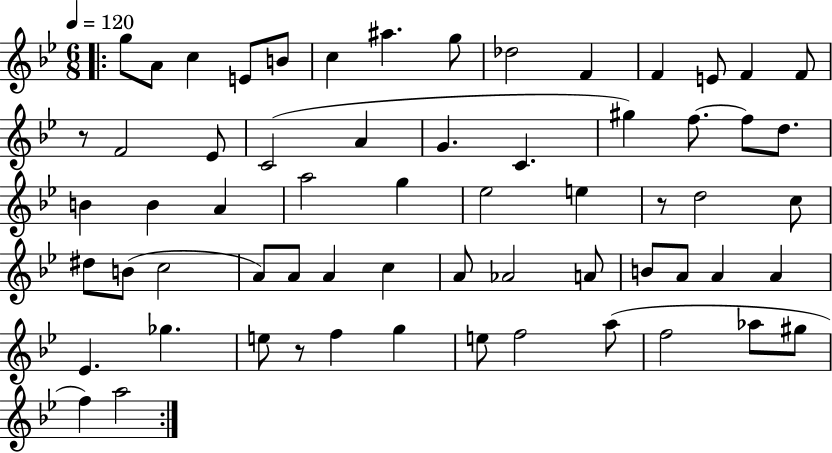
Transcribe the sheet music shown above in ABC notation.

X:1
T:
M:6/8
L:1/8
Q:1/4=120
K:Bb
|: g A c2 =E =B | c2 ^a3 g | _d4 F2 | F2 =E F2 F |
z F4 E | (C4 A2 | G3 C3 | ^g2) f3/2- f d3/2 |
=B2 =B2 A2 | a4 g2 | e4 =e2 | z d4 c |
^d (=B c4 | A) A A2 c2 | A _A4 =A | =B A A2 A2 |
E3 _g3 | =e z f2 g2 | =e f4 (a | f4 _a ^g |
f2) a4 :|